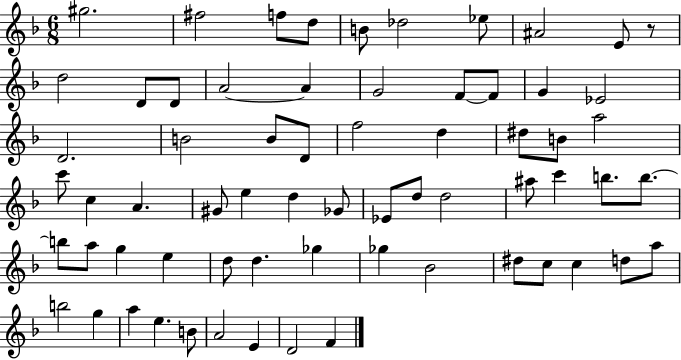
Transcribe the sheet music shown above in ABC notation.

X:1
T:
M:6/8
L:1/8
K:F
^g6 | ^f4 =f d | =B _d4 _e | ^A4 E z |
d4 D D | A4- A2 | G4 F- F | G2 _E4 |
D6 | =B4 =B D | f4 d2 | ^d =B a4 |
c' c2 A3 | ^G e2 d2 _G | _E d d4 | ^a c'2 =b3/2 =b3/2- |
=b a g2 e2 | d d3 _g2 | _g2 B4 | ^d c c2 =d a |
=b4 g2 | a2 e3 =B | A4 E2 | D4 F2 |]